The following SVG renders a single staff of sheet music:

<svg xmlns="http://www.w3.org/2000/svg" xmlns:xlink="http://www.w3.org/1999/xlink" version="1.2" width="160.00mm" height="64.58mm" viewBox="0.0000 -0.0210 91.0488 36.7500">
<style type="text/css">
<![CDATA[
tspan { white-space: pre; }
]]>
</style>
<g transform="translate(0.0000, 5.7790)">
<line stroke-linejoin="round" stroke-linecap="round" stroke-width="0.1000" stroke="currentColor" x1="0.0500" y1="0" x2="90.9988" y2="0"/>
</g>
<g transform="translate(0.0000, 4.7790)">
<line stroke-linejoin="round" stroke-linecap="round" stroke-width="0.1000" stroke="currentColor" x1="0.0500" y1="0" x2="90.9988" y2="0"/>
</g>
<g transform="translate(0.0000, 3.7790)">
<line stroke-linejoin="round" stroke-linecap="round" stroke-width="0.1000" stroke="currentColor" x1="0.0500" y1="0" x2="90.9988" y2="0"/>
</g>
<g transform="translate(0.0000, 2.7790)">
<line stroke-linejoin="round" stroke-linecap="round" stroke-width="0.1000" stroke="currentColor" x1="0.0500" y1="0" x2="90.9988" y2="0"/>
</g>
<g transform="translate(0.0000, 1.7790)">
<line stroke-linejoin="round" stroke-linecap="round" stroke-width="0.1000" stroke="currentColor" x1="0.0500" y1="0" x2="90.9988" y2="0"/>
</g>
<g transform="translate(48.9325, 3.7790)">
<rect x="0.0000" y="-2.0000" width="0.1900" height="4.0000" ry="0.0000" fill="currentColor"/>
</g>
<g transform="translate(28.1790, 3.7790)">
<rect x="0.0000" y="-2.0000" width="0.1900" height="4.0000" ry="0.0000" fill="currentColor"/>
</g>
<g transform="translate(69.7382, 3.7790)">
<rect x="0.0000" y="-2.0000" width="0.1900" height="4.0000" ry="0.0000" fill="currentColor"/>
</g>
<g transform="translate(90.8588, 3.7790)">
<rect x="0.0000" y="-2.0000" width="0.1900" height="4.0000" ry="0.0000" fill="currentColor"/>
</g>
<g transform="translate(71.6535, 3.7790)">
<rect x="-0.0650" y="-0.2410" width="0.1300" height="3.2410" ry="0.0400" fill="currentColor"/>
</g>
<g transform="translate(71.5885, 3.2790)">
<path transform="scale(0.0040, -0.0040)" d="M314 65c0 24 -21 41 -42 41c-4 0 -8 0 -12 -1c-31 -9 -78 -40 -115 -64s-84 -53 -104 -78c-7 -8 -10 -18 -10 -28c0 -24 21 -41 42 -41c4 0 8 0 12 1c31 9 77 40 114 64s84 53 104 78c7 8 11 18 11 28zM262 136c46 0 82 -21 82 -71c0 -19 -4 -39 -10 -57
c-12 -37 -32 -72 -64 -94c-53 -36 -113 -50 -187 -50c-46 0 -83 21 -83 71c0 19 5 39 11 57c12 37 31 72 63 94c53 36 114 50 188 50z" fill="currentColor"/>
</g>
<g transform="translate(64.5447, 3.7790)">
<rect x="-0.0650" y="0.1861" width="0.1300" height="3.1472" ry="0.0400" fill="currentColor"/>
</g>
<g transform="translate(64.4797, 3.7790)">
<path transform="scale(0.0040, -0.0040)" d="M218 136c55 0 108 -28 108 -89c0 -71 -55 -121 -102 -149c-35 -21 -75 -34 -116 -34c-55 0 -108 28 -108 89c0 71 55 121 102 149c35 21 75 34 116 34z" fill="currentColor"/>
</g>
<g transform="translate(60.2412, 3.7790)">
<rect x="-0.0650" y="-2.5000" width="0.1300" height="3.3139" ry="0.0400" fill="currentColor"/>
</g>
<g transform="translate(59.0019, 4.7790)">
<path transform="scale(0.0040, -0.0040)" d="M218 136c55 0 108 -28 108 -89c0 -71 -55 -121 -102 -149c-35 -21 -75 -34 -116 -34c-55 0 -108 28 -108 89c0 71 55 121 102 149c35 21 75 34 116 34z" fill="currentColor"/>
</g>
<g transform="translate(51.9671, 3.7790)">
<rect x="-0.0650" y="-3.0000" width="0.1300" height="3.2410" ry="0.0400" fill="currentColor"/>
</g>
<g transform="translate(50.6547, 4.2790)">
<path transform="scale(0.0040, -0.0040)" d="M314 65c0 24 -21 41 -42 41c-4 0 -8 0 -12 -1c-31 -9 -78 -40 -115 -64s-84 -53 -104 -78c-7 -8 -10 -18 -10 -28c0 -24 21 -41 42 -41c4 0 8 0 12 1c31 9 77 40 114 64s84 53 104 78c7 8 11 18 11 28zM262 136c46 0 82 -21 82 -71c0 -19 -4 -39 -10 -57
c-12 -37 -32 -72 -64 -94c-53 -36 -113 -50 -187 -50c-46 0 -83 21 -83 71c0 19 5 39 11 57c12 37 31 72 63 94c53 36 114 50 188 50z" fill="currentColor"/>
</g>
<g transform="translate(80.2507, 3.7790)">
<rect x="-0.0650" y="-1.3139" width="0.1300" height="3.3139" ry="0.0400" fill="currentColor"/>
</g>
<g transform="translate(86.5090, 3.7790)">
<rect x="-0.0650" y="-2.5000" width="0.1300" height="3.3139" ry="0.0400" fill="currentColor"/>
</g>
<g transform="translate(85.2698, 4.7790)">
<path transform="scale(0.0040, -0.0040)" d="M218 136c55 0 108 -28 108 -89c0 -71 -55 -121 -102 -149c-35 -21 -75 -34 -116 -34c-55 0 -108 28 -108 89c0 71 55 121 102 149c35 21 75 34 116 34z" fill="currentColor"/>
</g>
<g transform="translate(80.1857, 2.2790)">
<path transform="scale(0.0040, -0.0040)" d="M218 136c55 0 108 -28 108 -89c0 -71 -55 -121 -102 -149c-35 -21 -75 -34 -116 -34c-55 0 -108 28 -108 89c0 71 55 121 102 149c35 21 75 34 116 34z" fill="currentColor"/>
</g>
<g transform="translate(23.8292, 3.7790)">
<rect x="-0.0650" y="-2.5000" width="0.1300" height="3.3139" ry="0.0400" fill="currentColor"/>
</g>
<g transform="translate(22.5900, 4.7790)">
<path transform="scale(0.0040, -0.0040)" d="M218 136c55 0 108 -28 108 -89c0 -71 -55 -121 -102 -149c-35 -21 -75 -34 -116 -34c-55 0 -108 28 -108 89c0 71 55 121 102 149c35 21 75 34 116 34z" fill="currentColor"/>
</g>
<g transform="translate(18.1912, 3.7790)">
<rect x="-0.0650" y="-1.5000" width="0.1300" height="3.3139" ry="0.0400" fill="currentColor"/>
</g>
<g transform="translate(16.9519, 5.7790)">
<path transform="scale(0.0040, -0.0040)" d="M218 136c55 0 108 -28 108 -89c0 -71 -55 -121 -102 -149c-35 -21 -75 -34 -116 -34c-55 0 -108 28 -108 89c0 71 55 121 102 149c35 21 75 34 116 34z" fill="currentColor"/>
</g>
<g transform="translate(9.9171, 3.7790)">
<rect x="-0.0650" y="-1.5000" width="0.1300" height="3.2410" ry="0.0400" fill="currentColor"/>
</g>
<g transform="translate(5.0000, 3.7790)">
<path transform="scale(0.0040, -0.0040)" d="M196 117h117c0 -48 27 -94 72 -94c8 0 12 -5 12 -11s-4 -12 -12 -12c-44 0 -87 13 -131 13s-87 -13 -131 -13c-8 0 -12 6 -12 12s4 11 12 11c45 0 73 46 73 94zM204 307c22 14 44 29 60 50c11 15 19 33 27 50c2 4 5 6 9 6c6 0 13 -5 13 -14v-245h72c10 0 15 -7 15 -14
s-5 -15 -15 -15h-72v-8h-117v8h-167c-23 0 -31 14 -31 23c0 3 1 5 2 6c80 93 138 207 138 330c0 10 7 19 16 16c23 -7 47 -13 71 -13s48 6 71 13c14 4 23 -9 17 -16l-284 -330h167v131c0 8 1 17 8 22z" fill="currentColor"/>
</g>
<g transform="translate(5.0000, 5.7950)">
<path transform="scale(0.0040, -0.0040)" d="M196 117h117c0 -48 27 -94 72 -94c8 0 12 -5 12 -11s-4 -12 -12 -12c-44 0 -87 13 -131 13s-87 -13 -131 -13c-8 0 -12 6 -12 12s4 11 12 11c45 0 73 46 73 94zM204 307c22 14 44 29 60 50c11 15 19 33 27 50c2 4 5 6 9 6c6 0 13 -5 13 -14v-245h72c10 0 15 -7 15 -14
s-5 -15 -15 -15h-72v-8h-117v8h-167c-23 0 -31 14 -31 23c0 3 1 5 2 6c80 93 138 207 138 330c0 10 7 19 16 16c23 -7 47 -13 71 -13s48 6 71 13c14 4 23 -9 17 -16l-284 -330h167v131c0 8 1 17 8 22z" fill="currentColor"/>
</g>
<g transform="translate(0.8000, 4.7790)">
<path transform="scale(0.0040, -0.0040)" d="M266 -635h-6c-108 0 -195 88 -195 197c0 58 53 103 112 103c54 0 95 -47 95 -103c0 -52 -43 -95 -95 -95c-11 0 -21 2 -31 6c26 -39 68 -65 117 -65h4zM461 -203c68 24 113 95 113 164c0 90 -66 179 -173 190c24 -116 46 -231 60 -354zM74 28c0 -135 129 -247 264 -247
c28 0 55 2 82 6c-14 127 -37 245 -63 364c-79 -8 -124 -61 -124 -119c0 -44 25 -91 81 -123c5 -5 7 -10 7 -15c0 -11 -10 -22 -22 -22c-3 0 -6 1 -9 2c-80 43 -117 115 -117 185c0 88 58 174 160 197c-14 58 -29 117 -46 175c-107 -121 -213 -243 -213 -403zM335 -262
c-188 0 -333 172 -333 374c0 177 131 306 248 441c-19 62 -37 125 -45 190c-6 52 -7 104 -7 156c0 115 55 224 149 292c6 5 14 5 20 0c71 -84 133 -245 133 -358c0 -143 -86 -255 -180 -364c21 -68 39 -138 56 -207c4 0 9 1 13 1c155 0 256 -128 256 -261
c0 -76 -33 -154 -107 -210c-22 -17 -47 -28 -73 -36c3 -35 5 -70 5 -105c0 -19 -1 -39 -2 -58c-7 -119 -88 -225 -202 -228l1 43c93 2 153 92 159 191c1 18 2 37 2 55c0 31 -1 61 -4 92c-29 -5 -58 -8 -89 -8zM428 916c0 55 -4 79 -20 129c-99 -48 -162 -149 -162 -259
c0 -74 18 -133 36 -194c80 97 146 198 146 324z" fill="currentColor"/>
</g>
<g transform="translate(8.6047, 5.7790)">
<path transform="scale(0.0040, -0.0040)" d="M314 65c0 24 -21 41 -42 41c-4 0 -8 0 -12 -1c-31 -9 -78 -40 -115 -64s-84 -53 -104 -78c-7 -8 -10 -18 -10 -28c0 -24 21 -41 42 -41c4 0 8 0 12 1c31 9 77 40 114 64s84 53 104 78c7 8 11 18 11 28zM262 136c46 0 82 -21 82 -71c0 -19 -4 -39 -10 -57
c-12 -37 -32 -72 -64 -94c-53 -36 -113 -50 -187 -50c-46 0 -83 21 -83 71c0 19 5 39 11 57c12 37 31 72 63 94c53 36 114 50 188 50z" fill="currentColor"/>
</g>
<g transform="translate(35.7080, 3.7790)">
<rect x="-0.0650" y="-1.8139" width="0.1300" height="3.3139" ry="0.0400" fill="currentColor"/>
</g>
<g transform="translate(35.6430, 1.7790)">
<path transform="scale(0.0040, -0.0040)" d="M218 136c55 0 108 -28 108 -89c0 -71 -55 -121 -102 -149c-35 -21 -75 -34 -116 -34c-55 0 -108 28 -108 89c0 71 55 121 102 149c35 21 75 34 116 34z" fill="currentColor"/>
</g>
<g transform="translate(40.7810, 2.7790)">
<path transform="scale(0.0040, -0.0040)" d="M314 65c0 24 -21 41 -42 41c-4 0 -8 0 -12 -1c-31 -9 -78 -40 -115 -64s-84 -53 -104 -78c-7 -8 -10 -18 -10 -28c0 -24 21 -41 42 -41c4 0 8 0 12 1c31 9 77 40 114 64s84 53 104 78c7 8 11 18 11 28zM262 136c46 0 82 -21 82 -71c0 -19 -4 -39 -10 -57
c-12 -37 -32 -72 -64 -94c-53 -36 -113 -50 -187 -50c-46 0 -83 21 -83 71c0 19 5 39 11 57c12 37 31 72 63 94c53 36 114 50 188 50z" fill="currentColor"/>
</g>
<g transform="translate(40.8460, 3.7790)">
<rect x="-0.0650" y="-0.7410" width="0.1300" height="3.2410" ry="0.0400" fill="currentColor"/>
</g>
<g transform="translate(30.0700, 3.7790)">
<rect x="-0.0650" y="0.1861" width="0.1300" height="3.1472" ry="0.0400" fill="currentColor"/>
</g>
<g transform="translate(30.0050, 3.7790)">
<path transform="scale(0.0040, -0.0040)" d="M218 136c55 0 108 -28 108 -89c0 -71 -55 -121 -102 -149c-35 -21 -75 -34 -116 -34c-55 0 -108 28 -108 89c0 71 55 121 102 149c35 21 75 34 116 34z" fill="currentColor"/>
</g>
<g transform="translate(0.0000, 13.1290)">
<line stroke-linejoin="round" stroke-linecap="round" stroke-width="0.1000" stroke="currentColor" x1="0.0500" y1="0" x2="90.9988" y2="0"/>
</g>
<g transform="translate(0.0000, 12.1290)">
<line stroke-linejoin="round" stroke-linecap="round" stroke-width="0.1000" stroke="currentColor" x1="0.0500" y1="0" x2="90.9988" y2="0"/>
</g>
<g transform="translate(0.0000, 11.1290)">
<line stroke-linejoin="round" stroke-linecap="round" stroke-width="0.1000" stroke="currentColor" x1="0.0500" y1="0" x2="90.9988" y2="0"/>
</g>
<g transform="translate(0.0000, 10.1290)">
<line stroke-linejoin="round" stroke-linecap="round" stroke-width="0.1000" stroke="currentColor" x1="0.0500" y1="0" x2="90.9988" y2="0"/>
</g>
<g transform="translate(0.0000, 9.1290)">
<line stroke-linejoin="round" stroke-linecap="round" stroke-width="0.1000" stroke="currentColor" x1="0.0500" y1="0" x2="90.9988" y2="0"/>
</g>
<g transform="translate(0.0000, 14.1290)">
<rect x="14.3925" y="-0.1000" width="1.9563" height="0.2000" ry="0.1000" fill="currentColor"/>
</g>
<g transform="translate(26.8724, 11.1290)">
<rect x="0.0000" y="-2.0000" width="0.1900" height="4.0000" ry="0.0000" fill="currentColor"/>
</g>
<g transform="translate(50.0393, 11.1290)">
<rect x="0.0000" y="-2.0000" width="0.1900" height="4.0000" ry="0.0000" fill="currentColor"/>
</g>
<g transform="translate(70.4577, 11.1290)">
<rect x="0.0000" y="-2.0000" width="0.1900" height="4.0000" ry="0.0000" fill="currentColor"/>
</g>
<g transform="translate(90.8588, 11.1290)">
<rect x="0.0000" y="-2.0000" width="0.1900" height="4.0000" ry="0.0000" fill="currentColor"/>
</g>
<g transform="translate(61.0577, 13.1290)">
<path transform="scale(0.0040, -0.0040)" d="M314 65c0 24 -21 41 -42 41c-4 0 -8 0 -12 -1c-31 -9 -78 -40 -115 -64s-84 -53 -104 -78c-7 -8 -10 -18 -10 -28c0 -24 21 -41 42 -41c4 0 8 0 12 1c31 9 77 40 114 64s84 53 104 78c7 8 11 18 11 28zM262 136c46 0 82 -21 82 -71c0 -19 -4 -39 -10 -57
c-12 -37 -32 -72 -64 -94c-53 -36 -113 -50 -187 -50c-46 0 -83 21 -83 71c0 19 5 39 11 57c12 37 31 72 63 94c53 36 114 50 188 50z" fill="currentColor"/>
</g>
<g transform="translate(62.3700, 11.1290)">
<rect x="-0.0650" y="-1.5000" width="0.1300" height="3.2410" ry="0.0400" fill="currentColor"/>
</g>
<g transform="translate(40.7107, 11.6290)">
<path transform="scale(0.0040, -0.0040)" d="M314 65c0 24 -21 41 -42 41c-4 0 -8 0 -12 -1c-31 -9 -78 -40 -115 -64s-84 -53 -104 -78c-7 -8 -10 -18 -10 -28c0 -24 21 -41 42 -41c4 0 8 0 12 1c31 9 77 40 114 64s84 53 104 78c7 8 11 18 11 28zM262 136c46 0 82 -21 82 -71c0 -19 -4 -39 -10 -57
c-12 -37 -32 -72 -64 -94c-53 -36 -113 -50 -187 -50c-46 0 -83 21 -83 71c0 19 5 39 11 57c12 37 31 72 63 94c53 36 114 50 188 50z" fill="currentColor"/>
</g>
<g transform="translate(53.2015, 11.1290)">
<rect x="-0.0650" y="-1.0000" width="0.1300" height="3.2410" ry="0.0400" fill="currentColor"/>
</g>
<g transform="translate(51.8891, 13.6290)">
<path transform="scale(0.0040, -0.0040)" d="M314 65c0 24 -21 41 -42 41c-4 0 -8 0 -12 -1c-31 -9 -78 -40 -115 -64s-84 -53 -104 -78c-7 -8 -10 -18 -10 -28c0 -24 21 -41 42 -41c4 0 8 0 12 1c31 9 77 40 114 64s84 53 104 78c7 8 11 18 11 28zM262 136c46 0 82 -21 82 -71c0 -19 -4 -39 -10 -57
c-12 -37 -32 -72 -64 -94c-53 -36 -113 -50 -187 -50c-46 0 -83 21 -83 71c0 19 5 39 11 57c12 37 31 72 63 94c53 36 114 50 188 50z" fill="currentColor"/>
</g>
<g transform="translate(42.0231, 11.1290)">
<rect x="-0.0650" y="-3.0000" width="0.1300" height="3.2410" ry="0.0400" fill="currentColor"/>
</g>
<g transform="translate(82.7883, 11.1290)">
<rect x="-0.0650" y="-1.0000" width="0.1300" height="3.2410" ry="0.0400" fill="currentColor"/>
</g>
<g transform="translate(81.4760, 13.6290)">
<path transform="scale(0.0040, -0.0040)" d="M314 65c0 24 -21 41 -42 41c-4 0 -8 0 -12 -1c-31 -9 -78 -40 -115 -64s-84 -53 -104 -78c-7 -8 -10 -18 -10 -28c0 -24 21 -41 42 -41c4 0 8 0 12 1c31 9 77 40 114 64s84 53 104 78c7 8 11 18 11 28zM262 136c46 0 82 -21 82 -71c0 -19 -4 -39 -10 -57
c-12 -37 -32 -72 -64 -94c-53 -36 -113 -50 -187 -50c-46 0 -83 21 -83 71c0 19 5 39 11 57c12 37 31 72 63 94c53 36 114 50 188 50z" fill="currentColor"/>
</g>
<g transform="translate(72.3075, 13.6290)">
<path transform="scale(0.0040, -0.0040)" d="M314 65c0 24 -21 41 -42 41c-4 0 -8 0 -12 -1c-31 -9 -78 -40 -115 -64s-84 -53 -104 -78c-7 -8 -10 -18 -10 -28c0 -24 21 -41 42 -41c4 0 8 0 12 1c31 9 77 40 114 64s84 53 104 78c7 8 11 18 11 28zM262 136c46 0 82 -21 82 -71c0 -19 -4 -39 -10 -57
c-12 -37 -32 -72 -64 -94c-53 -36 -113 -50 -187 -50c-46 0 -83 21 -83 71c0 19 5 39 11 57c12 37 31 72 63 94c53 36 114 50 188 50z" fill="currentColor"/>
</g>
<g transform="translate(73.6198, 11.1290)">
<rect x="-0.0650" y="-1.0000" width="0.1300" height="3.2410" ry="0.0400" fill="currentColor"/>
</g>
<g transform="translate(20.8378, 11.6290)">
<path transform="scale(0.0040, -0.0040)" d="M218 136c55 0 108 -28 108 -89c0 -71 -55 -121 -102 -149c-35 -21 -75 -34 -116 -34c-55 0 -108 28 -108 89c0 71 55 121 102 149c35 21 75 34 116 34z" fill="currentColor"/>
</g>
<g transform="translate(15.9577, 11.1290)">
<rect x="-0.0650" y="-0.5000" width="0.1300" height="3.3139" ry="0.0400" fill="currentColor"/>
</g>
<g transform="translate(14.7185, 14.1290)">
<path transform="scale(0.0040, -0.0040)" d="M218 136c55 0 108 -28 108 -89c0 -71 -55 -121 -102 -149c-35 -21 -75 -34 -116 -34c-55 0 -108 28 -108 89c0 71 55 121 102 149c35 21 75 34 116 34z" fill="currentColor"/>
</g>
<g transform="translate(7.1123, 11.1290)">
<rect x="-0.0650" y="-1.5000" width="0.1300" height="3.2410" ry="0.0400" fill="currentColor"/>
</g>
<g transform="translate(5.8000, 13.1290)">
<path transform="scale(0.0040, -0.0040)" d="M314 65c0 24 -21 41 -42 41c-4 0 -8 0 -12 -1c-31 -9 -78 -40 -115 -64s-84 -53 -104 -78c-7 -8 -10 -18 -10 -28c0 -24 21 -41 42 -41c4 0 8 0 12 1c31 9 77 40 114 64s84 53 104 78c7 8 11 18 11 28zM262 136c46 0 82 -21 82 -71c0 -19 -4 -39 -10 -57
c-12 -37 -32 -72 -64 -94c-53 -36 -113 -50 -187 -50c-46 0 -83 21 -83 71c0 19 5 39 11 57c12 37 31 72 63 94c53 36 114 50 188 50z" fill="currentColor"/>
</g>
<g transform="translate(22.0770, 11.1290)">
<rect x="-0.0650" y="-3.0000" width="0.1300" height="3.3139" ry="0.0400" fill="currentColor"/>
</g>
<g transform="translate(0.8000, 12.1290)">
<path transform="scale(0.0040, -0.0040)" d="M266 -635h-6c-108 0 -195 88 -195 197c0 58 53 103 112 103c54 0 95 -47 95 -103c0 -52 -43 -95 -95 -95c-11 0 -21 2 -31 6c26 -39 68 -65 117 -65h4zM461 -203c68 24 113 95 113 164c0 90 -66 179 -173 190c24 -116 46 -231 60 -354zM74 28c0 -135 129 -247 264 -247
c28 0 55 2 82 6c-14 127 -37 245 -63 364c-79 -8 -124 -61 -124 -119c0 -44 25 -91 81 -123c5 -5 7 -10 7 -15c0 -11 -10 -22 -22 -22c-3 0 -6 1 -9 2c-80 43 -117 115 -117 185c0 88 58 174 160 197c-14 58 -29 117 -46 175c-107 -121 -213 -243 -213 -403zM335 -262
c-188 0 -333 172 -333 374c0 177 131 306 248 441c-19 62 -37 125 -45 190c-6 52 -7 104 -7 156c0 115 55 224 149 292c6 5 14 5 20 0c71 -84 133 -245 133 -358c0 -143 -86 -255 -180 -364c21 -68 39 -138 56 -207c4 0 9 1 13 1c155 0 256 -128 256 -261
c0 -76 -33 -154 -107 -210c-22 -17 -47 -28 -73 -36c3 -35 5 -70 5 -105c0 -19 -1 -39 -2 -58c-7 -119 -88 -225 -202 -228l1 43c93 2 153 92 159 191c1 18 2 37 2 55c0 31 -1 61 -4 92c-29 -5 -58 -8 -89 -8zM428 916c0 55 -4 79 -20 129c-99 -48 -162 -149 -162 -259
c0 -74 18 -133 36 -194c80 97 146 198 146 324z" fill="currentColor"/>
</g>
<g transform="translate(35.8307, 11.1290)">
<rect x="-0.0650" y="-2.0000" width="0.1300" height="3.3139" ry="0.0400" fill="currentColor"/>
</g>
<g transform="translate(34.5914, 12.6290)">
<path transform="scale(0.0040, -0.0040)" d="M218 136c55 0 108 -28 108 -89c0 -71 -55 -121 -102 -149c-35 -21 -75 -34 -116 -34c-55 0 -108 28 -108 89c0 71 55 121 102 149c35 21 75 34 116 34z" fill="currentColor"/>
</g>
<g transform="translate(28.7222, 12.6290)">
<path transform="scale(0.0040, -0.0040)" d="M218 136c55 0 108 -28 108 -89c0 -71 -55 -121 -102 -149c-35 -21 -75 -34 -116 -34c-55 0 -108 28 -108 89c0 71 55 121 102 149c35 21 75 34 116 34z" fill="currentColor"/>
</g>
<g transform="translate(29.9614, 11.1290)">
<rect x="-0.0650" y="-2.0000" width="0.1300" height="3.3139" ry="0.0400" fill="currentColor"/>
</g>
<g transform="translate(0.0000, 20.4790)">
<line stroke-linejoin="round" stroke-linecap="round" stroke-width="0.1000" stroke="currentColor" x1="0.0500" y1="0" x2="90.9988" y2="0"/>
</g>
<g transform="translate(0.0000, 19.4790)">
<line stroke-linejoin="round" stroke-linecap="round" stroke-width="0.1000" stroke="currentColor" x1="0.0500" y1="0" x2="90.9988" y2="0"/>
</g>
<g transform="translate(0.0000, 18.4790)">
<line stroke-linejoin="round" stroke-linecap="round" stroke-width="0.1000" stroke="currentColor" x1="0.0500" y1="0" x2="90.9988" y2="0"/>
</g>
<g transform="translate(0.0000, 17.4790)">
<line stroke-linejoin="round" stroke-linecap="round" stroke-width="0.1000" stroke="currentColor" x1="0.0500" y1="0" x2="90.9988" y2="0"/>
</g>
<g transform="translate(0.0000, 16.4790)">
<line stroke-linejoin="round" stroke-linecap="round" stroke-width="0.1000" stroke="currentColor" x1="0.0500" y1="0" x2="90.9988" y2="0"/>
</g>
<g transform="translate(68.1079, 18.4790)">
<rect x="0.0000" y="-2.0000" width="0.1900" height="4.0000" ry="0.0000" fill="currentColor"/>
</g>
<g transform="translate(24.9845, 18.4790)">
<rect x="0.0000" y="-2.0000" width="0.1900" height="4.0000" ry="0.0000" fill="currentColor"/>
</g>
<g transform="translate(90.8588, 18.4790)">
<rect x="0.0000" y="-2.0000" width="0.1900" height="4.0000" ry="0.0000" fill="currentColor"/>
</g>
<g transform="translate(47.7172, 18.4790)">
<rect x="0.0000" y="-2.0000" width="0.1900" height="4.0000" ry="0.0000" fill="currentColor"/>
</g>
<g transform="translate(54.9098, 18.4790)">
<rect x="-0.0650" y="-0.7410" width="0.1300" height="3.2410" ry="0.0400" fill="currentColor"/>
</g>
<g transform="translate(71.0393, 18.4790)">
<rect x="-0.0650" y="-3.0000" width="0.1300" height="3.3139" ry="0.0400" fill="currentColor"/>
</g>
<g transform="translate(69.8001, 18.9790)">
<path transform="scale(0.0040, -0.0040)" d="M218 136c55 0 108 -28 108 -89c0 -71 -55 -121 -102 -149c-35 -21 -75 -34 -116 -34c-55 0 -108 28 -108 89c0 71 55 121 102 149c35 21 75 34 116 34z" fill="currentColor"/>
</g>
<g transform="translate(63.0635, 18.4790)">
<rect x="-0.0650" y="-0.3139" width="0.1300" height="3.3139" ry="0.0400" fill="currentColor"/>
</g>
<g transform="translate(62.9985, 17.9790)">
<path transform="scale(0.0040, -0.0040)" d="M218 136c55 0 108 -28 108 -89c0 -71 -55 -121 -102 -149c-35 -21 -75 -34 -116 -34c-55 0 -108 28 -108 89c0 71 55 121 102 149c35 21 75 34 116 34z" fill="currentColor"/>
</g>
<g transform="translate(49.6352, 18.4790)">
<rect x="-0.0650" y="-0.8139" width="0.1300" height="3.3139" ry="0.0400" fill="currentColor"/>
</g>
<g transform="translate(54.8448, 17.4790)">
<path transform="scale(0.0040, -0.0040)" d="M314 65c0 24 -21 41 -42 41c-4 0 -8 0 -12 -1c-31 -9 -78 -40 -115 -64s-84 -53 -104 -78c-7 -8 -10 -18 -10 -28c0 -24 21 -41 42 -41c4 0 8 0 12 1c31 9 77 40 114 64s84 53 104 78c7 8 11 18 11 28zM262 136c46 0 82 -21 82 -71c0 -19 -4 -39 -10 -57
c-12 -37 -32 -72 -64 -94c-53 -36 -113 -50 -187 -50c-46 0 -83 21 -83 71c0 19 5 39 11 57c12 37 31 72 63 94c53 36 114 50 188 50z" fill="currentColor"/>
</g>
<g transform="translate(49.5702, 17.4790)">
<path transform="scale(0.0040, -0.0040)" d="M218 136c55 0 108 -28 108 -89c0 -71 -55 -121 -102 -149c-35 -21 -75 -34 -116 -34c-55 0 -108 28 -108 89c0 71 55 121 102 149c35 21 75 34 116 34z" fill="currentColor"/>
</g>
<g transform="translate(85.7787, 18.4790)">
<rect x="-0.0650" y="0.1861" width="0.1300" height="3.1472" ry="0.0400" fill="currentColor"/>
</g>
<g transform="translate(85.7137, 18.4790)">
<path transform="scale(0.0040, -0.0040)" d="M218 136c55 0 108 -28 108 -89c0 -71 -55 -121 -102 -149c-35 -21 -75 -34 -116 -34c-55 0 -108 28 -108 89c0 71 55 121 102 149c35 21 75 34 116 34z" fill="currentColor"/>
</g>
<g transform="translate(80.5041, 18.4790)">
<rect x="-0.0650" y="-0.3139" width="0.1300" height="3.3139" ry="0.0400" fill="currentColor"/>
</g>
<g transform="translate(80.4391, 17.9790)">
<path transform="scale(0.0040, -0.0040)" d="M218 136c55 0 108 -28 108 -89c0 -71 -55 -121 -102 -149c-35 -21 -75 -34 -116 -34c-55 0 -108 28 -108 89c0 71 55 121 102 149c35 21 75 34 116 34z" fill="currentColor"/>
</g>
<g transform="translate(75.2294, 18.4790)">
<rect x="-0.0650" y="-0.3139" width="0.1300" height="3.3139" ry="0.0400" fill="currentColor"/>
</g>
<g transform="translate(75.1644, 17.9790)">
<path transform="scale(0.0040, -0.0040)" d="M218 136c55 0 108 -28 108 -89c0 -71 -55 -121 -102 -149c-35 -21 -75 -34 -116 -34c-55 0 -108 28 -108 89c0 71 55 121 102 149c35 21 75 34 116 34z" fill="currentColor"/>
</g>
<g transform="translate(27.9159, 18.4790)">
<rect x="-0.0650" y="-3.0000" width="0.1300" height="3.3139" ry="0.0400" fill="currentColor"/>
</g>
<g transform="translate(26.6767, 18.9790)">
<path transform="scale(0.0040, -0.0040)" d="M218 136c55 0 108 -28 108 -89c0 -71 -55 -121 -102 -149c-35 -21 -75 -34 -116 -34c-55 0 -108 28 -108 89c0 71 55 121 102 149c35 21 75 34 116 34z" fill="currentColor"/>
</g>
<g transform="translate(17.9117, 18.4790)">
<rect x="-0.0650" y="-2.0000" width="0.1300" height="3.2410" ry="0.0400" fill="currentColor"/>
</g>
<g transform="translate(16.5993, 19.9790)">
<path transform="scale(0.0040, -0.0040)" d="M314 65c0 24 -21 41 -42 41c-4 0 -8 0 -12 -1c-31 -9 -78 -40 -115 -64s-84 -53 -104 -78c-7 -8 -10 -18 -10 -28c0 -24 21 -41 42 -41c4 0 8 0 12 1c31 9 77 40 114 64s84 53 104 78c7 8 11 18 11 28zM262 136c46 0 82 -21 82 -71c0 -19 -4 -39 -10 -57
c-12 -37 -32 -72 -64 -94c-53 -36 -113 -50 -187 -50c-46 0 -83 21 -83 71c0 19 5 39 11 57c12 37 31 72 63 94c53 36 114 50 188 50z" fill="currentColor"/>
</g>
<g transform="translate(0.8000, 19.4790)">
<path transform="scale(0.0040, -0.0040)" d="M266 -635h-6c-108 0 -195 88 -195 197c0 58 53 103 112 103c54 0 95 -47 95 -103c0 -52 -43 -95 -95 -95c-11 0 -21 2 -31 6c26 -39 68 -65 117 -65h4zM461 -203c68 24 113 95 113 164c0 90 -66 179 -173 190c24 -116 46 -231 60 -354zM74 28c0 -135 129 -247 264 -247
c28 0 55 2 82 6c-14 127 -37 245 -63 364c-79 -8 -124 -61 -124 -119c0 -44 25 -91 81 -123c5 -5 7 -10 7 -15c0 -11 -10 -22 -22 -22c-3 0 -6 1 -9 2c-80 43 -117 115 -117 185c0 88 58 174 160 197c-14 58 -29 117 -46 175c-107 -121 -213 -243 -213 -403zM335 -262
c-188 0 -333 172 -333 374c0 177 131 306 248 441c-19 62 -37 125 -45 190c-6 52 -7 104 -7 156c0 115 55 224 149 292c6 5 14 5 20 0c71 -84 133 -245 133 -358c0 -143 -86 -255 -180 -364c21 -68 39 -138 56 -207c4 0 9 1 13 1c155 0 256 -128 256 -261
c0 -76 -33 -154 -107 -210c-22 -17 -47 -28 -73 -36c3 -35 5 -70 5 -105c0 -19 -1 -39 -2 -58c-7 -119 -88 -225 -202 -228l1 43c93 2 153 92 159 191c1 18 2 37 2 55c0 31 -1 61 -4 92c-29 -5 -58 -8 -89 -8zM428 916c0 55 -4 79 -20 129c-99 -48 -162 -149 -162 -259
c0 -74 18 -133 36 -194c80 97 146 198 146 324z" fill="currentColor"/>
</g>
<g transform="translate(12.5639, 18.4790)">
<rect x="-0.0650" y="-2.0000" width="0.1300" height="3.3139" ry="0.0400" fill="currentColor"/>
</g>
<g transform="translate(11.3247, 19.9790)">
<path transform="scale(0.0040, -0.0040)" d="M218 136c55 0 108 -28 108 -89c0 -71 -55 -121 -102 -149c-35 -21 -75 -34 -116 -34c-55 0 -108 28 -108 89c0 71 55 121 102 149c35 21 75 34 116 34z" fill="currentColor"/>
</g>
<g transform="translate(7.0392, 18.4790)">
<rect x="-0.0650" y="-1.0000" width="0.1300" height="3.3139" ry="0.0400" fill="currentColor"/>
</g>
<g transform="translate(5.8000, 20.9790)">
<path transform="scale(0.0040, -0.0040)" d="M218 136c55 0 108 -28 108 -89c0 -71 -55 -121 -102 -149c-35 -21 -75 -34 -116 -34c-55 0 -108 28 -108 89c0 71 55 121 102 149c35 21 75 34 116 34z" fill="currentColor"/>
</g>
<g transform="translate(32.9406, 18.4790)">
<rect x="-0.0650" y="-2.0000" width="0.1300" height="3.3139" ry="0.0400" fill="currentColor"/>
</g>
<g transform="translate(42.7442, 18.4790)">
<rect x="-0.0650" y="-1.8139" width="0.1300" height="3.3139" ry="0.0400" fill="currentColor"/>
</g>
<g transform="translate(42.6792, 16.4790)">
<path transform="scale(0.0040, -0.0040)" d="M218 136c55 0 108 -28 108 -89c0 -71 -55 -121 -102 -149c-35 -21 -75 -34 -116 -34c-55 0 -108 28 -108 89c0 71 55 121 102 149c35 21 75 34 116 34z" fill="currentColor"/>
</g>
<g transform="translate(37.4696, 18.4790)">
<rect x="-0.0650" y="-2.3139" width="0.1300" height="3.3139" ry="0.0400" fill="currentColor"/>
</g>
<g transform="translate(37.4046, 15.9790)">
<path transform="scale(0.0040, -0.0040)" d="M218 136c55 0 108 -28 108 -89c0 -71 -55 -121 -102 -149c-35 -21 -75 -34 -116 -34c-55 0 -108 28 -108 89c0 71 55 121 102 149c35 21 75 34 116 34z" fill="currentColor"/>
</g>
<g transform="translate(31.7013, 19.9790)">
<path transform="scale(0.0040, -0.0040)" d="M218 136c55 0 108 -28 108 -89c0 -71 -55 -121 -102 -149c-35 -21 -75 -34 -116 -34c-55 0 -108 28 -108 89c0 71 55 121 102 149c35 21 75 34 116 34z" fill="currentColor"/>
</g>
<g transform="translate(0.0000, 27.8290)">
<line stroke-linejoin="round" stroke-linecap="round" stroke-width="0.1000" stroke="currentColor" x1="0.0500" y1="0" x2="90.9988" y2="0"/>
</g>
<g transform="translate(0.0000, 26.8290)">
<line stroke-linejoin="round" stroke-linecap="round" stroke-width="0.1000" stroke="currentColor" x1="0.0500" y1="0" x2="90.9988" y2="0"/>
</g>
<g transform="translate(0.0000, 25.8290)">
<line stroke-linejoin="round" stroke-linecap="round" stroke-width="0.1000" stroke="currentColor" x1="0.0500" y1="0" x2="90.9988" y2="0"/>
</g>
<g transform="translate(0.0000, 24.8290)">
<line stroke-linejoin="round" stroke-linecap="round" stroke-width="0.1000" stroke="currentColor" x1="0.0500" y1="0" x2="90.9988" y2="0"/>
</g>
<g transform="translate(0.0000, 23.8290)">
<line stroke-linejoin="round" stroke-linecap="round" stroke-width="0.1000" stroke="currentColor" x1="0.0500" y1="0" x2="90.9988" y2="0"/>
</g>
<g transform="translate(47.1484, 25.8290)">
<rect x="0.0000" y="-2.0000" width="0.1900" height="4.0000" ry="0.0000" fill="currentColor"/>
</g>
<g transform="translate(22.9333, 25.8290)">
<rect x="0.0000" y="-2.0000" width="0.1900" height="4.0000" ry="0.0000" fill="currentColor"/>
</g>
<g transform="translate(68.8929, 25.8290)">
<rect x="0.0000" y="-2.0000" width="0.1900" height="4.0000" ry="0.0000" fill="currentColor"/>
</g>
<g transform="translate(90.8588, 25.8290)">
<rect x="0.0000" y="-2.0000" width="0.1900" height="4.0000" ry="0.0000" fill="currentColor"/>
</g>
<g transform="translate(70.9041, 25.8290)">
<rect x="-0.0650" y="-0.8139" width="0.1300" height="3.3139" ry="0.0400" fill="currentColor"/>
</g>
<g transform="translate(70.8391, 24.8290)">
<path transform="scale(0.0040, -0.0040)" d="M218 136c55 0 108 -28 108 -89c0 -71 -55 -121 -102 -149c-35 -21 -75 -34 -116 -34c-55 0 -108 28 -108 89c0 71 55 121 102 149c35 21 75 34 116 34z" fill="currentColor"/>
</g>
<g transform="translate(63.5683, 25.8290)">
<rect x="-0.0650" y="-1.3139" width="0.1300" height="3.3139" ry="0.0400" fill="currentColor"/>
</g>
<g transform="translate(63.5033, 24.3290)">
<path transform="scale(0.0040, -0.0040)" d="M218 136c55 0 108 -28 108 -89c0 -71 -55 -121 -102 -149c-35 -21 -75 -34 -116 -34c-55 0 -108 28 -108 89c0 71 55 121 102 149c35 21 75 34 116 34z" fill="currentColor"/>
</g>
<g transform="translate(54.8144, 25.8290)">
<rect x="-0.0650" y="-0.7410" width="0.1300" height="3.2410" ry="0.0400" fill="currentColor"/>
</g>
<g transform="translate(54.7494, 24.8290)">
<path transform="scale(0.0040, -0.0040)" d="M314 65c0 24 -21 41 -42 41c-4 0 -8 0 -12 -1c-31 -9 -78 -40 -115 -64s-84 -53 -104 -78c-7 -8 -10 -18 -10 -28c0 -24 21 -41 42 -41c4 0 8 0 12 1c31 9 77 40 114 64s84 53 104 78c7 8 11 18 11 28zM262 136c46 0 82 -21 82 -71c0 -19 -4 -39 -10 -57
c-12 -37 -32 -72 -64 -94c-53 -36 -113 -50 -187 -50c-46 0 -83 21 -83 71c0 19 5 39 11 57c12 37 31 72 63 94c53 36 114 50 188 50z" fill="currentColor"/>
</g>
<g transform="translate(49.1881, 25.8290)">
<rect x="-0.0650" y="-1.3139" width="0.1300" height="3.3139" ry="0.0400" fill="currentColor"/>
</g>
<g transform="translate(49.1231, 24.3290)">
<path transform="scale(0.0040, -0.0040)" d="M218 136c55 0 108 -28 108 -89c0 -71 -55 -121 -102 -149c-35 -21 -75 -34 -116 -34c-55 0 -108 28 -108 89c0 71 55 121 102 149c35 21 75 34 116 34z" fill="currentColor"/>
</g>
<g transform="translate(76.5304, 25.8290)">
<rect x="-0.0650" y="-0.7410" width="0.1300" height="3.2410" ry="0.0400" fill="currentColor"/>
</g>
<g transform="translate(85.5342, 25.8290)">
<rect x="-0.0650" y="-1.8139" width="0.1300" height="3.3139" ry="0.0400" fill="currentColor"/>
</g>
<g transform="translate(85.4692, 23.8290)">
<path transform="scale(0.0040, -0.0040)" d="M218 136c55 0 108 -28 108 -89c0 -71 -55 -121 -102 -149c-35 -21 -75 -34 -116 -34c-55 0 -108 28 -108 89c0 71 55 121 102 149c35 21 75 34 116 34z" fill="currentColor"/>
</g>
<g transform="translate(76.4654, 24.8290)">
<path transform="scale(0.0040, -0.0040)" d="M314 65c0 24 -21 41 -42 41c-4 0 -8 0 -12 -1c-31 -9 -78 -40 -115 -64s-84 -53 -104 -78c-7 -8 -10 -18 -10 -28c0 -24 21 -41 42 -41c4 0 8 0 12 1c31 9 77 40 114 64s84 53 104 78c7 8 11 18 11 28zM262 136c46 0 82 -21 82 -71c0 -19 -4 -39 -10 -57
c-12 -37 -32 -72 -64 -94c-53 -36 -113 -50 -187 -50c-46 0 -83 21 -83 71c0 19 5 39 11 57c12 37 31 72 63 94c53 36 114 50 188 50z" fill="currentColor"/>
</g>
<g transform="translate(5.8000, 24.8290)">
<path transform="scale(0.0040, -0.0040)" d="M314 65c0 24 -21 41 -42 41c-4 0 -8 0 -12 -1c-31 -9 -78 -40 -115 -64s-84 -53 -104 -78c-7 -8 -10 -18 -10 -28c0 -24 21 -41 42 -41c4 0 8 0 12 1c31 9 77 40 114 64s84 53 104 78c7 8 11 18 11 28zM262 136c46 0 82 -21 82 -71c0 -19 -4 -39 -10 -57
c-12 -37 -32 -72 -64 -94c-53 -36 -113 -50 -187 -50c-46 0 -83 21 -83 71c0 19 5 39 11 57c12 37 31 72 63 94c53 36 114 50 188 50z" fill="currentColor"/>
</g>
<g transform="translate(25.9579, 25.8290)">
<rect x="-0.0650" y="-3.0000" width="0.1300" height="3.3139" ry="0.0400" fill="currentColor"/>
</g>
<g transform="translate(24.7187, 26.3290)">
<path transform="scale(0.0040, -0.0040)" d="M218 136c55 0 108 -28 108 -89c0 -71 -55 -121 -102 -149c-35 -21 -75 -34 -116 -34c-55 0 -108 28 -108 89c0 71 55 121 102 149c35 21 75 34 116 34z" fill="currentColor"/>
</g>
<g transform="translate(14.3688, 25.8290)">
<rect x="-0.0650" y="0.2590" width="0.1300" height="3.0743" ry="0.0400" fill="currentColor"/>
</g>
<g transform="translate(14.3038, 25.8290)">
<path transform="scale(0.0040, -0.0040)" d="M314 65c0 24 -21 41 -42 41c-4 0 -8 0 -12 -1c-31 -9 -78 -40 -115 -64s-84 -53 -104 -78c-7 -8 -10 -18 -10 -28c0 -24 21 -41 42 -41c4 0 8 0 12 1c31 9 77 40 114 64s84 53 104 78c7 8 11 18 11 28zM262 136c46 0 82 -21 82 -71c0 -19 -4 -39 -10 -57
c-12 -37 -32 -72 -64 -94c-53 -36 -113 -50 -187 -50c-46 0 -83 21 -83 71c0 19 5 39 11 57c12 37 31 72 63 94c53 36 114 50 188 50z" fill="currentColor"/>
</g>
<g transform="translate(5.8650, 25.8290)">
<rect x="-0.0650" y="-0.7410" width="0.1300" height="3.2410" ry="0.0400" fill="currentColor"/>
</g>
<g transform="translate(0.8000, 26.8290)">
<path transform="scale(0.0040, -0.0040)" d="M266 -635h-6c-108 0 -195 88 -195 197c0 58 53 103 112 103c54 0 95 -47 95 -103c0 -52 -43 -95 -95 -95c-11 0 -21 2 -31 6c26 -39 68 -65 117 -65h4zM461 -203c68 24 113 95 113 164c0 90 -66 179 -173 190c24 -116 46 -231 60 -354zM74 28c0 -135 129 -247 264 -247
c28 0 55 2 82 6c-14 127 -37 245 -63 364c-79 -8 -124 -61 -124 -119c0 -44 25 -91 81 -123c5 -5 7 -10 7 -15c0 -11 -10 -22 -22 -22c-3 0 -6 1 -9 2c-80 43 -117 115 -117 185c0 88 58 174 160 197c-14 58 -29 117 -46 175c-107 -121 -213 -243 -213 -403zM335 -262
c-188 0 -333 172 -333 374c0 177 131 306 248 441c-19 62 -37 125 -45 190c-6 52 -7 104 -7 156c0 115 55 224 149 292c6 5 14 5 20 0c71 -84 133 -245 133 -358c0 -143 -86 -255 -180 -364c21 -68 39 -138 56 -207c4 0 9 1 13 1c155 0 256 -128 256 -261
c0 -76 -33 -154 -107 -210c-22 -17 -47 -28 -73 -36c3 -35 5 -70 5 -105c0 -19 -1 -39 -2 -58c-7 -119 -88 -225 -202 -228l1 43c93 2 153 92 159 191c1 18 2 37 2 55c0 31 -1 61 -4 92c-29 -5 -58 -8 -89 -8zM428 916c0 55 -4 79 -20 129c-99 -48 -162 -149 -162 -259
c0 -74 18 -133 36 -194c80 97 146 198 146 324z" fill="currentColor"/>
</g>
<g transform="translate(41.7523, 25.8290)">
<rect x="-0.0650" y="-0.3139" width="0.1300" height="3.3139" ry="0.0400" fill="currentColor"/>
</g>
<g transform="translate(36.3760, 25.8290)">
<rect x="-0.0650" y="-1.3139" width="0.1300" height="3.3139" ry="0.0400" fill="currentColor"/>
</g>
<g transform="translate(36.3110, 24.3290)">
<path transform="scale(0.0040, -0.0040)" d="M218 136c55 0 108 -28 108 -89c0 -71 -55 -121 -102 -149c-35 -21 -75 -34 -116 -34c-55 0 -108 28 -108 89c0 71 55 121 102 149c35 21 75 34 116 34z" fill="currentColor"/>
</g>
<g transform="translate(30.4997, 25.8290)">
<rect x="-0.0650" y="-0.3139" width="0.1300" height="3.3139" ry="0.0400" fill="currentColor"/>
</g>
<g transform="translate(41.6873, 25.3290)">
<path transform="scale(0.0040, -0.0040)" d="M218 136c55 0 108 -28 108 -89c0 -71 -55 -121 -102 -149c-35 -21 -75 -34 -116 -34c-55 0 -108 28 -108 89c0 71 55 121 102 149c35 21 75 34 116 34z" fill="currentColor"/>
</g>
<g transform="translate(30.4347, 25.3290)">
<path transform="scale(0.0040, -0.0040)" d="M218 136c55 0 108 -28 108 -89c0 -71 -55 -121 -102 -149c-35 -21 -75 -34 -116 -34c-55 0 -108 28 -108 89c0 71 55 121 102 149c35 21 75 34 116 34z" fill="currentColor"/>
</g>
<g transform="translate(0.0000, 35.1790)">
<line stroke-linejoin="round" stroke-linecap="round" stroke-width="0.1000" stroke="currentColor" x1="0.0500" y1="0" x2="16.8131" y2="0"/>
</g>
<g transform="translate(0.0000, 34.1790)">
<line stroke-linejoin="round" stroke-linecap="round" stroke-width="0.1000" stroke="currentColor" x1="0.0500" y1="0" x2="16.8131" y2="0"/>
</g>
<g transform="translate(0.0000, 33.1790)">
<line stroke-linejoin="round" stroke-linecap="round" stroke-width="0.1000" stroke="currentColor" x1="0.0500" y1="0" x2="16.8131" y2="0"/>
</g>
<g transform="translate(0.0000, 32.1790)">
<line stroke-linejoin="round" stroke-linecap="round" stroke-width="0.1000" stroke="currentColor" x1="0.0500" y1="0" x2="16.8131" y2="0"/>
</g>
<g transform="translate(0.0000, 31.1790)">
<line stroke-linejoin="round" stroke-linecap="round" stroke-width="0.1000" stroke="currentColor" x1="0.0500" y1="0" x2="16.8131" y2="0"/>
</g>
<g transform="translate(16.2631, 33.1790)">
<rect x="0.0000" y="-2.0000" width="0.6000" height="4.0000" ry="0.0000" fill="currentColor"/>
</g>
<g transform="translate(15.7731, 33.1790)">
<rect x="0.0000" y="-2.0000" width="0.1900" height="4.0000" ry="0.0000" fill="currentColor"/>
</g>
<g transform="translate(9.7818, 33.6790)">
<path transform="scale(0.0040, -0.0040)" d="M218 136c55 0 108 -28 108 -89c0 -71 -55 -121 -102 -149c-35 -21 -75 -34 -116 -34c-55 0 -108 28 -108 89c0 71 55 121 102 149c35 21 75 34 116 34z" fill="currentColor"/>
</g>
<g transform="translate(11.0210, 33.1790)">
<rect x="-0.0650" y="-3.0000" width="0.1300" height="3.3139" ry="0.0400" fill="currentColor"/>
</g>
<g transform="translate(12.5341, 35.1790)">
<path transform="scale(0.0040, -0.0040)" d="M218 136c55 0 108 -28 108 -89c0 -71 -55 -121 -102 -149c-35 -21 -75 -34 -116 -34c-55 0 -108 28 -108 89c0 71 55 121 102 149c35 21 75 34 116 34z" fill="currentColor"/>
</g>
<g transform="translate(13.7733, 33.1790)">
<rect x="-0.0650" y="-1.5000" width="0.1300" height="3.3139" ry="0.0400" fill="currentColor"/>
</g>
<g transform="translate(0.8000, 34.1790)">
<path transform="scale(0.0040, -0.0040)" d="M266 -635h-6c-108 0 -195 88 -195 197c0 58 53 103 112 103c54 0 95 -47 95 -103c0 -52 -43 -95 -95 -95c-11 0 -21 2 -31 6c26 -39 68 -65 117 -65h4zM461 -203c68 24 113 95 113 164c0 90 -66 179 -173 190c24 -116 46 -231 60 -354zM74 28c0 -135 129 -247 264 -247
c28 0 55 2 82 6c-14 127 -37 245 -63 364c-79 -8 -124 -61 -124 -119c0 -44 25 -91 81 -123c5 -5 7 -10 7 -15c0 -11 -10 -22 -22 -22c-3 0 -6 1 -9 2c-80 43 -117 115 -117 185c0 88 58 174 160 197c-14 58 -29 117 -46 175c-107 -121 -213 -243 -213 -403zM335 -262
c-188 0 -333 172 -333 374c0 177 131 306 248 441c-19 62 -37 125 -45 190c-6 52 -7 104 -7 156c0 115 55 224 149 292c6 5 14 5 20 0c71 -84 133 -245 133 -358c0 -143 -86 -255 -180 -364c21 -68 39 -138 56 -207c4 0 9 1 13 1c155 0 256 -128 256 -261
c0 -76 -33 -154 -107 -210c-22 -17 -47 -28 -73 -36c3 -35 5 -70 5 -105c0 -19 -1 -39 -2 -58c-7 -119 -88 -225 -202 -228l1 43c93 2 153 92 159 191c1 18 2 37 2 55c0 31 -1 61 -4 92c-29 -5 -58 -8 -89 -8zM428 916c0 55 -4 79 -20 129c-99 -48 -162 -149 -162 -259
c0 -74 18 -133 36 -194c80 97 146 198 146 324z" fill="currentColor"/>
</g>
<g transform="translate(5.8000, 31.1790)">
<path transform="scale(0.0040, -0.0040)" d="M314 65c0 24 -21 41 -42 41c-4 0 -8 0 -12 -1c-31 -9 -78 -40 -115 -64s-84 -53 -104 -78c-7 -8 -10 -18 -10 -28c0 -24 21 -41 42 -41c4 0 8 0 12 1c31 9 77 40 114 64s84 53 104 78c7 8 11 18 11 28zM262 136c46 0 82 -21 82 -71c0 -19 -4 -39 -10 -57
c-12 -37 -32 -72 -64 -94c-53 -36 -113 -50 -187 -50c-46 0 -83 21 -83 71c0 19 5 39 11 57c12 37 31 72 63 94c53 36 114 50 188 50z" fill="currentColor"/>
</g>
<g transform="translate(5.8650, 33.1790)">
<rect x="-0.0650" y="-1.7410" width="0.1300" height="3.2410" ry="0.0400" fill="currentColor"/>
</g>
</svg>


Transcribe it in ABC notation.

X:1
T:
M:4/4
L:1/8
K:C
E4 E2 G2 | B2 f2 d4 | A4 G2 B2 | c4 e2 G2 |
E4 C2 A2 | F2 F2 A4 | D4 E4 | D4 D4 |
D2 F2 F4 | A2 F2 g2 f2 | d2 d4 c2 | A2 c2 c2 B2 |
d4 B4 | A2 c2 e2 c2 | e2 d4 e2 | d2 d4 f2 |
f4 A2 E2 |]